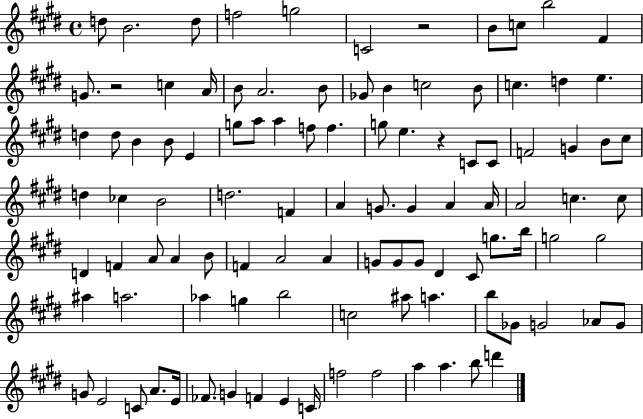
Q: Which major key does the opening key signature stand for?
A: E major